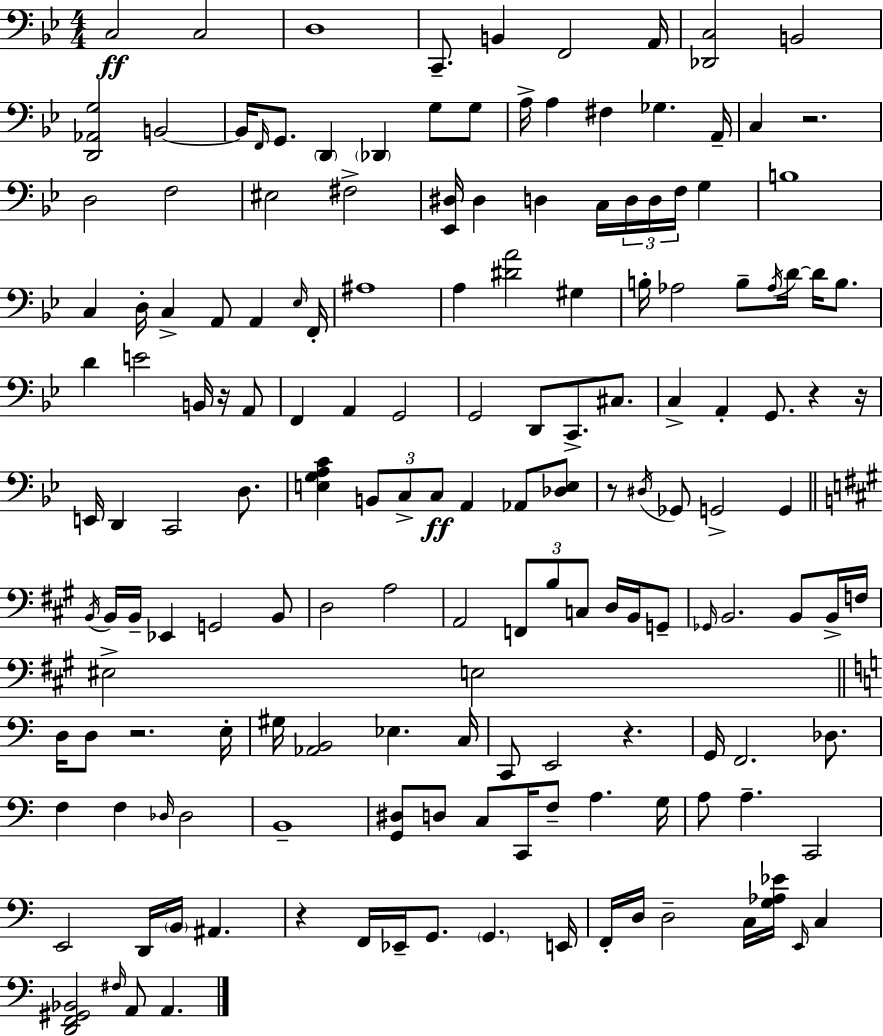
{
  \clef bass
  \numericTimeSignature
  \time 4/4
  \key g \minor
  c2\ff c2 | d1 | c,8.-- b,4 f,2 a,16 | <des, c>2 b,2 | \break <d, aes, g>2 b,2~ | b,16 \grace { f,16 } g,8. \parenthesize d,4 \parenthesize des,4 g8 g8 | a16-> a4 fis4 ges4. a,16-- | c4 r2. | \break d2 f2 | eis2 fis2-> | <ees, dis>16 dis4 d4 c16 \tuplet 3/2 { d16 d16 f16 } g4 | b1 | \break c4 d16-. c4-> a,8 a,4 \grace { ees16 } f,16-. | ais1 | a4 <dis' a'>2 gis4 | b16-. aes2 b8-- \acciaccatura { aes16 } d'16~ d'16 b8. | \break d'4 e'2 b,16 r16 a,8 | f,4 a,4 g,2 | g,2 d,8 c,8.-> cis8. | c4-> a,4-. g,8. r4 r16 | \break e,16 d,4 c,2 d8. | <e g a c'>4 \tuplet 3/2 { b,8 c8-> c8\ff } a,4 aes,8 <des e>8 | r8 \acciaccatura { dis16 } ges,8 g,2-> g,4 | \bar "||" \break \key a \major \acciaccatura { b,16 } b,16 b,16-- ees,4 g,2 b,8 | d2 a2 | a,2 \tuplet 3/2 { f,8 b8 c8 } d16 b,16 g,8-- | \grace { ges,16 } b,2. b,8 b,16-> f16 | \break eis2-> e2 | \bar "||" \break \key c \major d16 d8 r2. e16-. | gis16 <aes, b,>2 ees4. c16 | c,8 e,2 r4. | g,16 f,2. des8. | \break f4 f4 \grace { des16 } des2 | b,1-- | <g, dis>8 d8 c8 c,16 f8-- a4. g16 | a8 a4.-- c,2 | \break e,2 d,16 \parenthesize b,16 ais,4. | r4 f,16 ees,16-- g,8. \parenthesize g,4. e,16 | f,16-. d16 d2-- c16 <g aes ees'>16 \grace { e,16 } c4 | <d, f, gis, bes,>2 \grace { fis16 } a,8 a,4. | \break \bar "|."
}